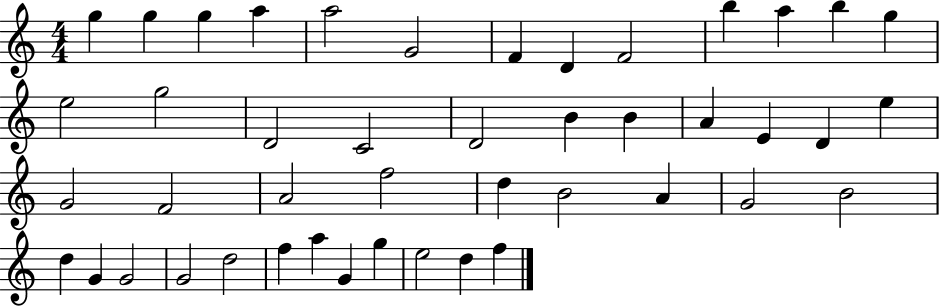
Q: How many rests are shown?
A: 0